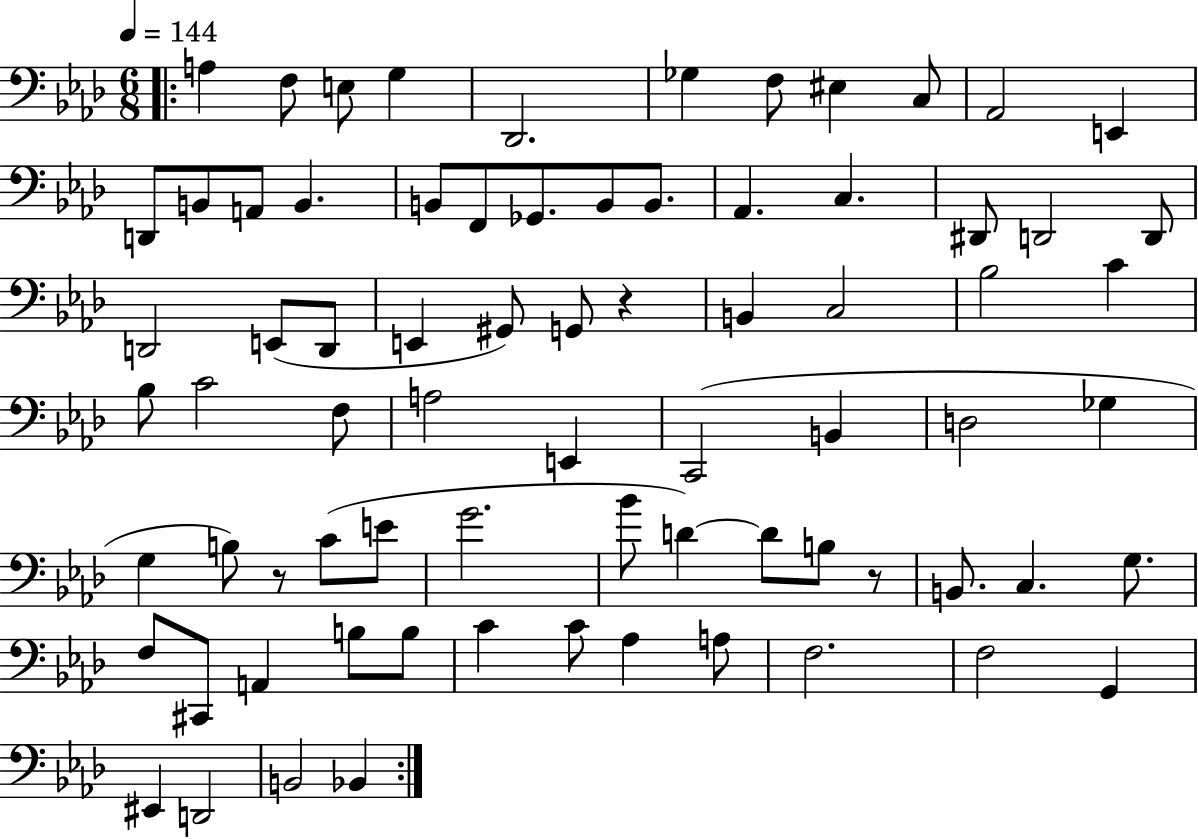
A3/q F3/e E3/e G3/q Db2/h. Gb3/q F3/e E#3/q C3/e Ab2/h E2/q D2/e B2/e A2/e B2/q. B2/e F2/e Gb2/e. B2/e B2/e. Ab2/q. C3/q. D#2/e D2/h D2/e D2/h E2/e D2/e E2/q G#2/e G2/e R/q B2/q C3/h Bb3/h C4/q Bb3/e C4/h F3/e A3/h E2/q C2/h B2/q D3/h Gb3/q G3/q B3/e R/e C4/e E4/e G4/h. Bb4/e D4/q D4/e B3/e R/e B2/e. C3/q. G3/e. F3/e C#2/e A2/q B3/e B3/e C4/q C4/e Ab3/q A3/e F3/h. F3/h G2/q E#2/q D2/h B2/h Bb2/q